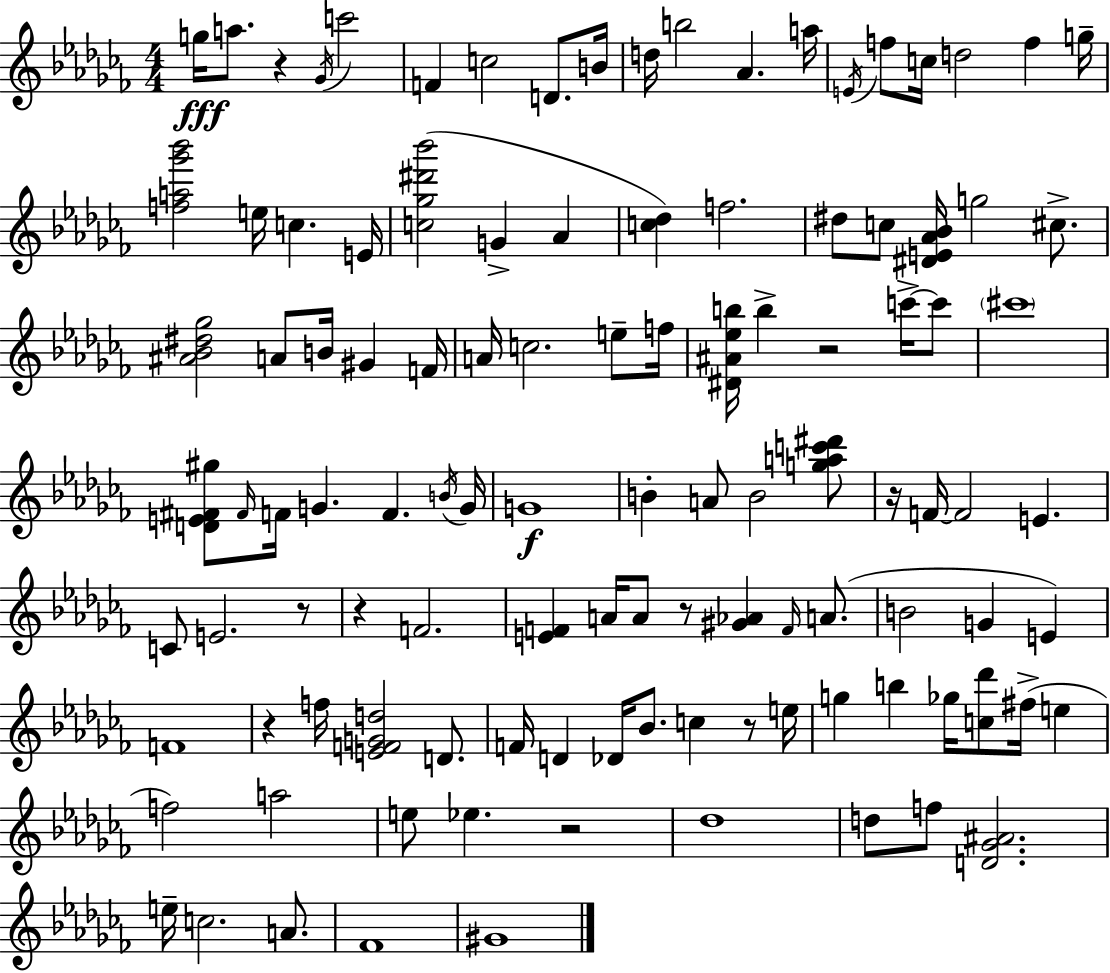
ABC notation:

X:1
T:
M:4/4
L:1/8
K:Abm
!fff!=g/2 =a3/2 z2 {/_G/2} =c'4 | =F2 =c4 =D3/2 =B/2 | =d/2 =b4 A3 =a/2 | {/=E/2} =f =c/2 =d4 =f2 !tenuto!=g/2 |
[=f=ag'b']4 =e/2 =c3 =E/2 | ([=cg^d'b']4 !accent!=G2 A2 | [=cd]2) =f6 | ^d =c [^D=EAB]/2 =g4 !accent!^c3/2 |
[^AB^dg]4 =A =B/2 ^G2 =F/2 | =A/2 =c6 !tenuto!=e =f/2 | [^D^Ae=b]/2 !accent!=b2 z4 !accent!=c'/2- =c' | ^c'8 |
[=D=E^F^g] {^F/2} =F/2 =G3 =F3 {/=B/2} =G/2 | !f!=G8 | .=B2 =A =B4 [=g=a=c'^d'] | z/2 =F/2- =F4 =E3 |
=C =E6 z | z2 =F6 | [=E=F]2 =A/2 =A z [^G_A]2 {=F/2} (=A3/2 | =B4 =G2 =E2) |
=F8 | z2 =f/2 [=E=F=G=d]4 =D3/2 | =F/2 =D2 _D/2 B3/2 =c2 z =e/2 | =g2 =b2 _g/2 [=cd'] (!accent!^f/2 =e2 |
=f4) =a4 | =e _e3 z4 | d8 | =d =f [=DG^A]6 |
!tenuto!=e/2 =c6 =A3/2 | F8 | ^G8 |]